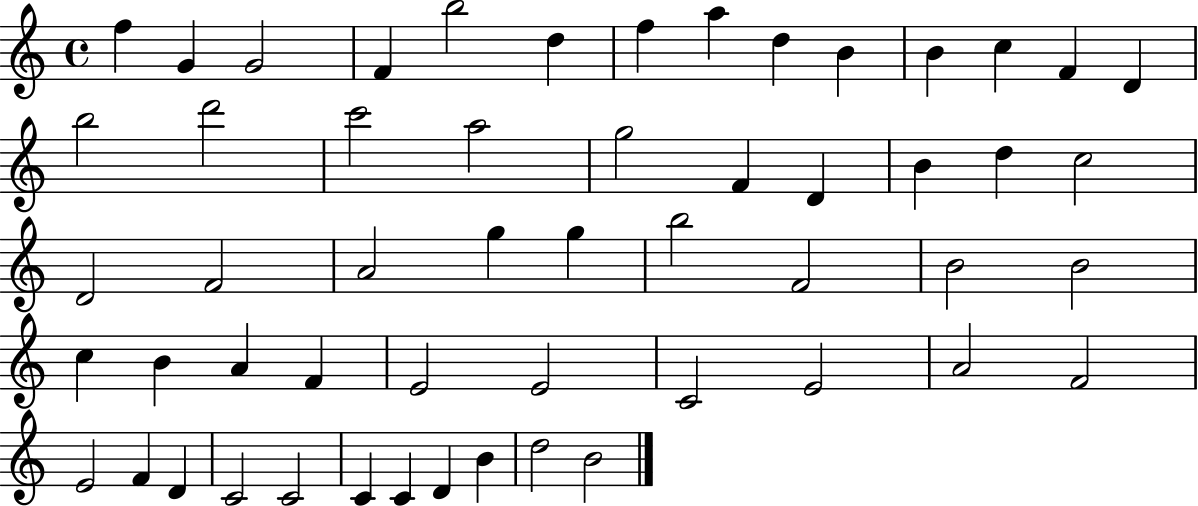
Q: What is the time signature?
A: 4/4